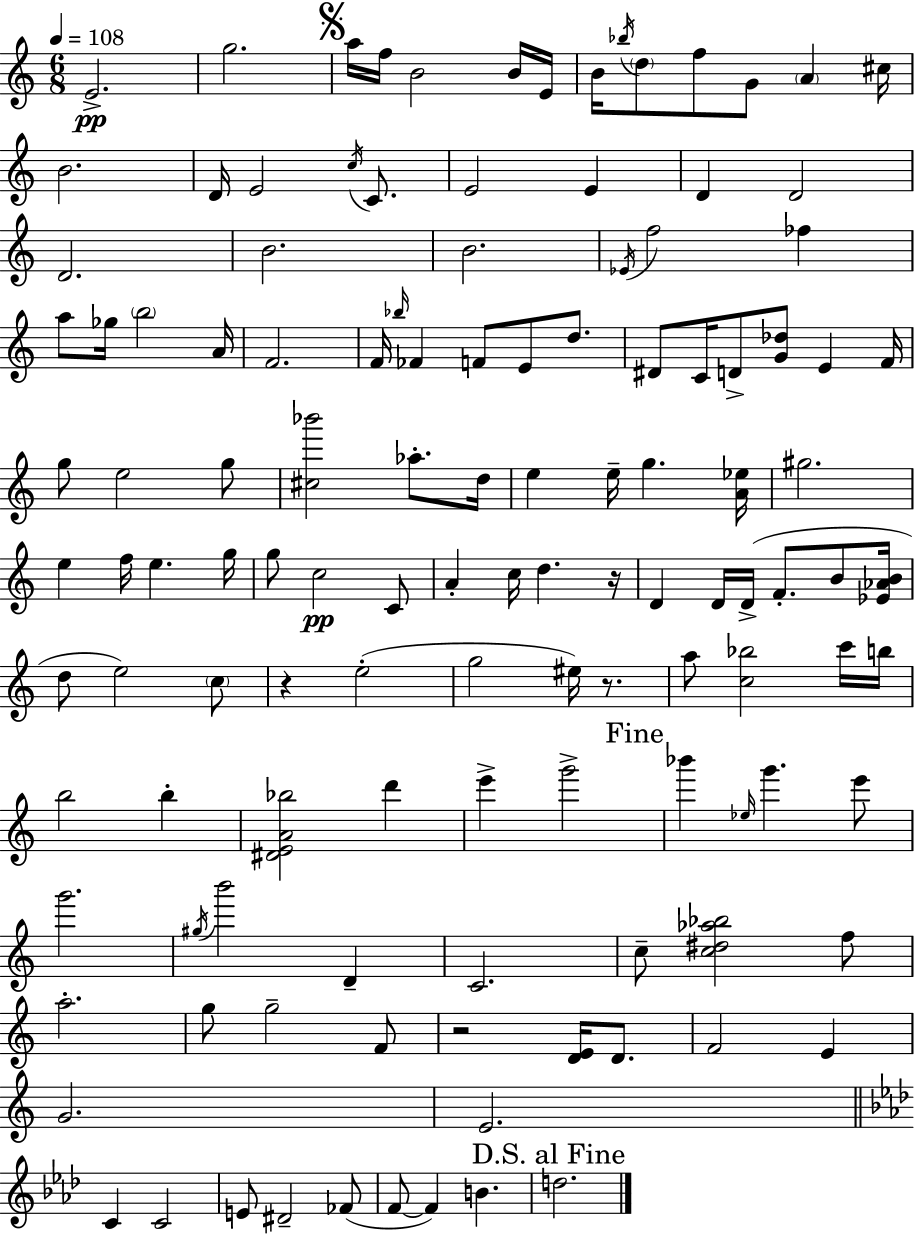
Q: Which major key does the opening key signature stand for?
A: C major